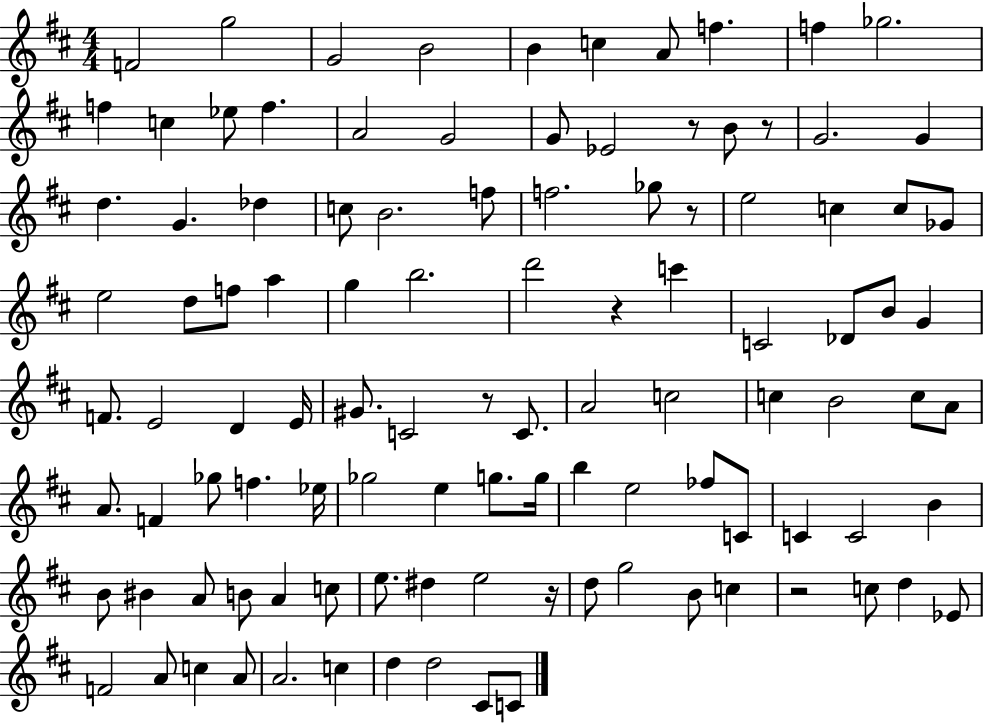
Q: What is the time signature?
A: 4/4